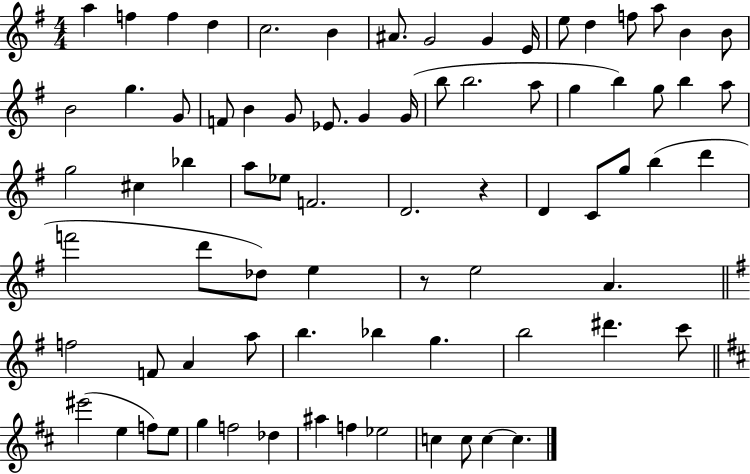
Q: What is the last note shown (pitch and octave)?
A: C5